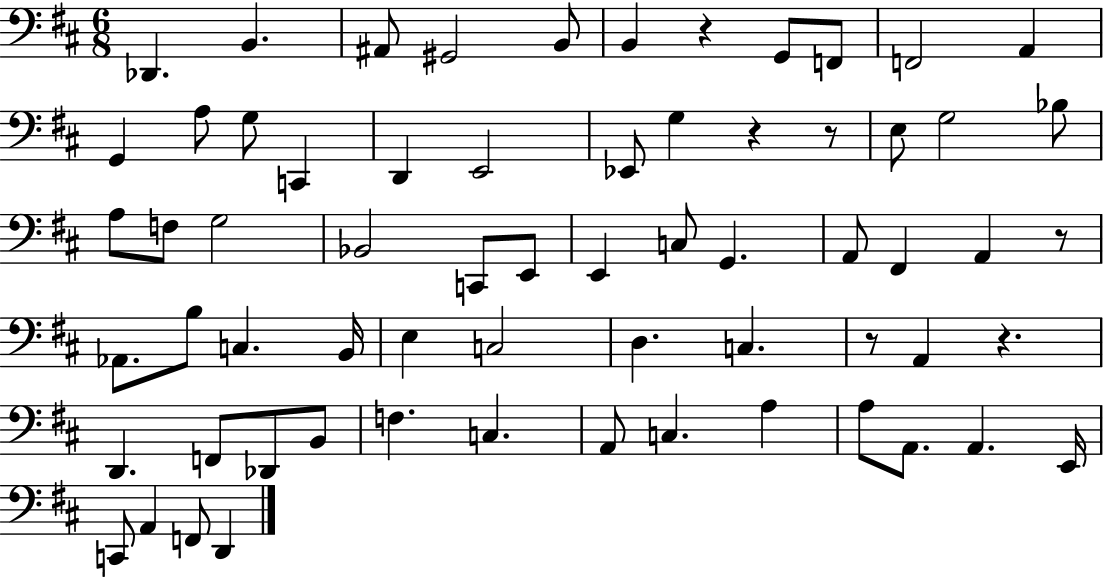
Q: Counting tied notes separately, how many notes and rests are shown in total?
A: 65